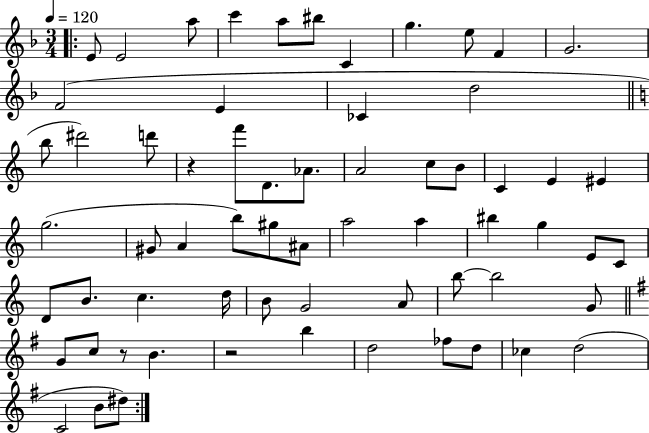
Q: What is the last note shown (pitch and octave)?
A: D#5